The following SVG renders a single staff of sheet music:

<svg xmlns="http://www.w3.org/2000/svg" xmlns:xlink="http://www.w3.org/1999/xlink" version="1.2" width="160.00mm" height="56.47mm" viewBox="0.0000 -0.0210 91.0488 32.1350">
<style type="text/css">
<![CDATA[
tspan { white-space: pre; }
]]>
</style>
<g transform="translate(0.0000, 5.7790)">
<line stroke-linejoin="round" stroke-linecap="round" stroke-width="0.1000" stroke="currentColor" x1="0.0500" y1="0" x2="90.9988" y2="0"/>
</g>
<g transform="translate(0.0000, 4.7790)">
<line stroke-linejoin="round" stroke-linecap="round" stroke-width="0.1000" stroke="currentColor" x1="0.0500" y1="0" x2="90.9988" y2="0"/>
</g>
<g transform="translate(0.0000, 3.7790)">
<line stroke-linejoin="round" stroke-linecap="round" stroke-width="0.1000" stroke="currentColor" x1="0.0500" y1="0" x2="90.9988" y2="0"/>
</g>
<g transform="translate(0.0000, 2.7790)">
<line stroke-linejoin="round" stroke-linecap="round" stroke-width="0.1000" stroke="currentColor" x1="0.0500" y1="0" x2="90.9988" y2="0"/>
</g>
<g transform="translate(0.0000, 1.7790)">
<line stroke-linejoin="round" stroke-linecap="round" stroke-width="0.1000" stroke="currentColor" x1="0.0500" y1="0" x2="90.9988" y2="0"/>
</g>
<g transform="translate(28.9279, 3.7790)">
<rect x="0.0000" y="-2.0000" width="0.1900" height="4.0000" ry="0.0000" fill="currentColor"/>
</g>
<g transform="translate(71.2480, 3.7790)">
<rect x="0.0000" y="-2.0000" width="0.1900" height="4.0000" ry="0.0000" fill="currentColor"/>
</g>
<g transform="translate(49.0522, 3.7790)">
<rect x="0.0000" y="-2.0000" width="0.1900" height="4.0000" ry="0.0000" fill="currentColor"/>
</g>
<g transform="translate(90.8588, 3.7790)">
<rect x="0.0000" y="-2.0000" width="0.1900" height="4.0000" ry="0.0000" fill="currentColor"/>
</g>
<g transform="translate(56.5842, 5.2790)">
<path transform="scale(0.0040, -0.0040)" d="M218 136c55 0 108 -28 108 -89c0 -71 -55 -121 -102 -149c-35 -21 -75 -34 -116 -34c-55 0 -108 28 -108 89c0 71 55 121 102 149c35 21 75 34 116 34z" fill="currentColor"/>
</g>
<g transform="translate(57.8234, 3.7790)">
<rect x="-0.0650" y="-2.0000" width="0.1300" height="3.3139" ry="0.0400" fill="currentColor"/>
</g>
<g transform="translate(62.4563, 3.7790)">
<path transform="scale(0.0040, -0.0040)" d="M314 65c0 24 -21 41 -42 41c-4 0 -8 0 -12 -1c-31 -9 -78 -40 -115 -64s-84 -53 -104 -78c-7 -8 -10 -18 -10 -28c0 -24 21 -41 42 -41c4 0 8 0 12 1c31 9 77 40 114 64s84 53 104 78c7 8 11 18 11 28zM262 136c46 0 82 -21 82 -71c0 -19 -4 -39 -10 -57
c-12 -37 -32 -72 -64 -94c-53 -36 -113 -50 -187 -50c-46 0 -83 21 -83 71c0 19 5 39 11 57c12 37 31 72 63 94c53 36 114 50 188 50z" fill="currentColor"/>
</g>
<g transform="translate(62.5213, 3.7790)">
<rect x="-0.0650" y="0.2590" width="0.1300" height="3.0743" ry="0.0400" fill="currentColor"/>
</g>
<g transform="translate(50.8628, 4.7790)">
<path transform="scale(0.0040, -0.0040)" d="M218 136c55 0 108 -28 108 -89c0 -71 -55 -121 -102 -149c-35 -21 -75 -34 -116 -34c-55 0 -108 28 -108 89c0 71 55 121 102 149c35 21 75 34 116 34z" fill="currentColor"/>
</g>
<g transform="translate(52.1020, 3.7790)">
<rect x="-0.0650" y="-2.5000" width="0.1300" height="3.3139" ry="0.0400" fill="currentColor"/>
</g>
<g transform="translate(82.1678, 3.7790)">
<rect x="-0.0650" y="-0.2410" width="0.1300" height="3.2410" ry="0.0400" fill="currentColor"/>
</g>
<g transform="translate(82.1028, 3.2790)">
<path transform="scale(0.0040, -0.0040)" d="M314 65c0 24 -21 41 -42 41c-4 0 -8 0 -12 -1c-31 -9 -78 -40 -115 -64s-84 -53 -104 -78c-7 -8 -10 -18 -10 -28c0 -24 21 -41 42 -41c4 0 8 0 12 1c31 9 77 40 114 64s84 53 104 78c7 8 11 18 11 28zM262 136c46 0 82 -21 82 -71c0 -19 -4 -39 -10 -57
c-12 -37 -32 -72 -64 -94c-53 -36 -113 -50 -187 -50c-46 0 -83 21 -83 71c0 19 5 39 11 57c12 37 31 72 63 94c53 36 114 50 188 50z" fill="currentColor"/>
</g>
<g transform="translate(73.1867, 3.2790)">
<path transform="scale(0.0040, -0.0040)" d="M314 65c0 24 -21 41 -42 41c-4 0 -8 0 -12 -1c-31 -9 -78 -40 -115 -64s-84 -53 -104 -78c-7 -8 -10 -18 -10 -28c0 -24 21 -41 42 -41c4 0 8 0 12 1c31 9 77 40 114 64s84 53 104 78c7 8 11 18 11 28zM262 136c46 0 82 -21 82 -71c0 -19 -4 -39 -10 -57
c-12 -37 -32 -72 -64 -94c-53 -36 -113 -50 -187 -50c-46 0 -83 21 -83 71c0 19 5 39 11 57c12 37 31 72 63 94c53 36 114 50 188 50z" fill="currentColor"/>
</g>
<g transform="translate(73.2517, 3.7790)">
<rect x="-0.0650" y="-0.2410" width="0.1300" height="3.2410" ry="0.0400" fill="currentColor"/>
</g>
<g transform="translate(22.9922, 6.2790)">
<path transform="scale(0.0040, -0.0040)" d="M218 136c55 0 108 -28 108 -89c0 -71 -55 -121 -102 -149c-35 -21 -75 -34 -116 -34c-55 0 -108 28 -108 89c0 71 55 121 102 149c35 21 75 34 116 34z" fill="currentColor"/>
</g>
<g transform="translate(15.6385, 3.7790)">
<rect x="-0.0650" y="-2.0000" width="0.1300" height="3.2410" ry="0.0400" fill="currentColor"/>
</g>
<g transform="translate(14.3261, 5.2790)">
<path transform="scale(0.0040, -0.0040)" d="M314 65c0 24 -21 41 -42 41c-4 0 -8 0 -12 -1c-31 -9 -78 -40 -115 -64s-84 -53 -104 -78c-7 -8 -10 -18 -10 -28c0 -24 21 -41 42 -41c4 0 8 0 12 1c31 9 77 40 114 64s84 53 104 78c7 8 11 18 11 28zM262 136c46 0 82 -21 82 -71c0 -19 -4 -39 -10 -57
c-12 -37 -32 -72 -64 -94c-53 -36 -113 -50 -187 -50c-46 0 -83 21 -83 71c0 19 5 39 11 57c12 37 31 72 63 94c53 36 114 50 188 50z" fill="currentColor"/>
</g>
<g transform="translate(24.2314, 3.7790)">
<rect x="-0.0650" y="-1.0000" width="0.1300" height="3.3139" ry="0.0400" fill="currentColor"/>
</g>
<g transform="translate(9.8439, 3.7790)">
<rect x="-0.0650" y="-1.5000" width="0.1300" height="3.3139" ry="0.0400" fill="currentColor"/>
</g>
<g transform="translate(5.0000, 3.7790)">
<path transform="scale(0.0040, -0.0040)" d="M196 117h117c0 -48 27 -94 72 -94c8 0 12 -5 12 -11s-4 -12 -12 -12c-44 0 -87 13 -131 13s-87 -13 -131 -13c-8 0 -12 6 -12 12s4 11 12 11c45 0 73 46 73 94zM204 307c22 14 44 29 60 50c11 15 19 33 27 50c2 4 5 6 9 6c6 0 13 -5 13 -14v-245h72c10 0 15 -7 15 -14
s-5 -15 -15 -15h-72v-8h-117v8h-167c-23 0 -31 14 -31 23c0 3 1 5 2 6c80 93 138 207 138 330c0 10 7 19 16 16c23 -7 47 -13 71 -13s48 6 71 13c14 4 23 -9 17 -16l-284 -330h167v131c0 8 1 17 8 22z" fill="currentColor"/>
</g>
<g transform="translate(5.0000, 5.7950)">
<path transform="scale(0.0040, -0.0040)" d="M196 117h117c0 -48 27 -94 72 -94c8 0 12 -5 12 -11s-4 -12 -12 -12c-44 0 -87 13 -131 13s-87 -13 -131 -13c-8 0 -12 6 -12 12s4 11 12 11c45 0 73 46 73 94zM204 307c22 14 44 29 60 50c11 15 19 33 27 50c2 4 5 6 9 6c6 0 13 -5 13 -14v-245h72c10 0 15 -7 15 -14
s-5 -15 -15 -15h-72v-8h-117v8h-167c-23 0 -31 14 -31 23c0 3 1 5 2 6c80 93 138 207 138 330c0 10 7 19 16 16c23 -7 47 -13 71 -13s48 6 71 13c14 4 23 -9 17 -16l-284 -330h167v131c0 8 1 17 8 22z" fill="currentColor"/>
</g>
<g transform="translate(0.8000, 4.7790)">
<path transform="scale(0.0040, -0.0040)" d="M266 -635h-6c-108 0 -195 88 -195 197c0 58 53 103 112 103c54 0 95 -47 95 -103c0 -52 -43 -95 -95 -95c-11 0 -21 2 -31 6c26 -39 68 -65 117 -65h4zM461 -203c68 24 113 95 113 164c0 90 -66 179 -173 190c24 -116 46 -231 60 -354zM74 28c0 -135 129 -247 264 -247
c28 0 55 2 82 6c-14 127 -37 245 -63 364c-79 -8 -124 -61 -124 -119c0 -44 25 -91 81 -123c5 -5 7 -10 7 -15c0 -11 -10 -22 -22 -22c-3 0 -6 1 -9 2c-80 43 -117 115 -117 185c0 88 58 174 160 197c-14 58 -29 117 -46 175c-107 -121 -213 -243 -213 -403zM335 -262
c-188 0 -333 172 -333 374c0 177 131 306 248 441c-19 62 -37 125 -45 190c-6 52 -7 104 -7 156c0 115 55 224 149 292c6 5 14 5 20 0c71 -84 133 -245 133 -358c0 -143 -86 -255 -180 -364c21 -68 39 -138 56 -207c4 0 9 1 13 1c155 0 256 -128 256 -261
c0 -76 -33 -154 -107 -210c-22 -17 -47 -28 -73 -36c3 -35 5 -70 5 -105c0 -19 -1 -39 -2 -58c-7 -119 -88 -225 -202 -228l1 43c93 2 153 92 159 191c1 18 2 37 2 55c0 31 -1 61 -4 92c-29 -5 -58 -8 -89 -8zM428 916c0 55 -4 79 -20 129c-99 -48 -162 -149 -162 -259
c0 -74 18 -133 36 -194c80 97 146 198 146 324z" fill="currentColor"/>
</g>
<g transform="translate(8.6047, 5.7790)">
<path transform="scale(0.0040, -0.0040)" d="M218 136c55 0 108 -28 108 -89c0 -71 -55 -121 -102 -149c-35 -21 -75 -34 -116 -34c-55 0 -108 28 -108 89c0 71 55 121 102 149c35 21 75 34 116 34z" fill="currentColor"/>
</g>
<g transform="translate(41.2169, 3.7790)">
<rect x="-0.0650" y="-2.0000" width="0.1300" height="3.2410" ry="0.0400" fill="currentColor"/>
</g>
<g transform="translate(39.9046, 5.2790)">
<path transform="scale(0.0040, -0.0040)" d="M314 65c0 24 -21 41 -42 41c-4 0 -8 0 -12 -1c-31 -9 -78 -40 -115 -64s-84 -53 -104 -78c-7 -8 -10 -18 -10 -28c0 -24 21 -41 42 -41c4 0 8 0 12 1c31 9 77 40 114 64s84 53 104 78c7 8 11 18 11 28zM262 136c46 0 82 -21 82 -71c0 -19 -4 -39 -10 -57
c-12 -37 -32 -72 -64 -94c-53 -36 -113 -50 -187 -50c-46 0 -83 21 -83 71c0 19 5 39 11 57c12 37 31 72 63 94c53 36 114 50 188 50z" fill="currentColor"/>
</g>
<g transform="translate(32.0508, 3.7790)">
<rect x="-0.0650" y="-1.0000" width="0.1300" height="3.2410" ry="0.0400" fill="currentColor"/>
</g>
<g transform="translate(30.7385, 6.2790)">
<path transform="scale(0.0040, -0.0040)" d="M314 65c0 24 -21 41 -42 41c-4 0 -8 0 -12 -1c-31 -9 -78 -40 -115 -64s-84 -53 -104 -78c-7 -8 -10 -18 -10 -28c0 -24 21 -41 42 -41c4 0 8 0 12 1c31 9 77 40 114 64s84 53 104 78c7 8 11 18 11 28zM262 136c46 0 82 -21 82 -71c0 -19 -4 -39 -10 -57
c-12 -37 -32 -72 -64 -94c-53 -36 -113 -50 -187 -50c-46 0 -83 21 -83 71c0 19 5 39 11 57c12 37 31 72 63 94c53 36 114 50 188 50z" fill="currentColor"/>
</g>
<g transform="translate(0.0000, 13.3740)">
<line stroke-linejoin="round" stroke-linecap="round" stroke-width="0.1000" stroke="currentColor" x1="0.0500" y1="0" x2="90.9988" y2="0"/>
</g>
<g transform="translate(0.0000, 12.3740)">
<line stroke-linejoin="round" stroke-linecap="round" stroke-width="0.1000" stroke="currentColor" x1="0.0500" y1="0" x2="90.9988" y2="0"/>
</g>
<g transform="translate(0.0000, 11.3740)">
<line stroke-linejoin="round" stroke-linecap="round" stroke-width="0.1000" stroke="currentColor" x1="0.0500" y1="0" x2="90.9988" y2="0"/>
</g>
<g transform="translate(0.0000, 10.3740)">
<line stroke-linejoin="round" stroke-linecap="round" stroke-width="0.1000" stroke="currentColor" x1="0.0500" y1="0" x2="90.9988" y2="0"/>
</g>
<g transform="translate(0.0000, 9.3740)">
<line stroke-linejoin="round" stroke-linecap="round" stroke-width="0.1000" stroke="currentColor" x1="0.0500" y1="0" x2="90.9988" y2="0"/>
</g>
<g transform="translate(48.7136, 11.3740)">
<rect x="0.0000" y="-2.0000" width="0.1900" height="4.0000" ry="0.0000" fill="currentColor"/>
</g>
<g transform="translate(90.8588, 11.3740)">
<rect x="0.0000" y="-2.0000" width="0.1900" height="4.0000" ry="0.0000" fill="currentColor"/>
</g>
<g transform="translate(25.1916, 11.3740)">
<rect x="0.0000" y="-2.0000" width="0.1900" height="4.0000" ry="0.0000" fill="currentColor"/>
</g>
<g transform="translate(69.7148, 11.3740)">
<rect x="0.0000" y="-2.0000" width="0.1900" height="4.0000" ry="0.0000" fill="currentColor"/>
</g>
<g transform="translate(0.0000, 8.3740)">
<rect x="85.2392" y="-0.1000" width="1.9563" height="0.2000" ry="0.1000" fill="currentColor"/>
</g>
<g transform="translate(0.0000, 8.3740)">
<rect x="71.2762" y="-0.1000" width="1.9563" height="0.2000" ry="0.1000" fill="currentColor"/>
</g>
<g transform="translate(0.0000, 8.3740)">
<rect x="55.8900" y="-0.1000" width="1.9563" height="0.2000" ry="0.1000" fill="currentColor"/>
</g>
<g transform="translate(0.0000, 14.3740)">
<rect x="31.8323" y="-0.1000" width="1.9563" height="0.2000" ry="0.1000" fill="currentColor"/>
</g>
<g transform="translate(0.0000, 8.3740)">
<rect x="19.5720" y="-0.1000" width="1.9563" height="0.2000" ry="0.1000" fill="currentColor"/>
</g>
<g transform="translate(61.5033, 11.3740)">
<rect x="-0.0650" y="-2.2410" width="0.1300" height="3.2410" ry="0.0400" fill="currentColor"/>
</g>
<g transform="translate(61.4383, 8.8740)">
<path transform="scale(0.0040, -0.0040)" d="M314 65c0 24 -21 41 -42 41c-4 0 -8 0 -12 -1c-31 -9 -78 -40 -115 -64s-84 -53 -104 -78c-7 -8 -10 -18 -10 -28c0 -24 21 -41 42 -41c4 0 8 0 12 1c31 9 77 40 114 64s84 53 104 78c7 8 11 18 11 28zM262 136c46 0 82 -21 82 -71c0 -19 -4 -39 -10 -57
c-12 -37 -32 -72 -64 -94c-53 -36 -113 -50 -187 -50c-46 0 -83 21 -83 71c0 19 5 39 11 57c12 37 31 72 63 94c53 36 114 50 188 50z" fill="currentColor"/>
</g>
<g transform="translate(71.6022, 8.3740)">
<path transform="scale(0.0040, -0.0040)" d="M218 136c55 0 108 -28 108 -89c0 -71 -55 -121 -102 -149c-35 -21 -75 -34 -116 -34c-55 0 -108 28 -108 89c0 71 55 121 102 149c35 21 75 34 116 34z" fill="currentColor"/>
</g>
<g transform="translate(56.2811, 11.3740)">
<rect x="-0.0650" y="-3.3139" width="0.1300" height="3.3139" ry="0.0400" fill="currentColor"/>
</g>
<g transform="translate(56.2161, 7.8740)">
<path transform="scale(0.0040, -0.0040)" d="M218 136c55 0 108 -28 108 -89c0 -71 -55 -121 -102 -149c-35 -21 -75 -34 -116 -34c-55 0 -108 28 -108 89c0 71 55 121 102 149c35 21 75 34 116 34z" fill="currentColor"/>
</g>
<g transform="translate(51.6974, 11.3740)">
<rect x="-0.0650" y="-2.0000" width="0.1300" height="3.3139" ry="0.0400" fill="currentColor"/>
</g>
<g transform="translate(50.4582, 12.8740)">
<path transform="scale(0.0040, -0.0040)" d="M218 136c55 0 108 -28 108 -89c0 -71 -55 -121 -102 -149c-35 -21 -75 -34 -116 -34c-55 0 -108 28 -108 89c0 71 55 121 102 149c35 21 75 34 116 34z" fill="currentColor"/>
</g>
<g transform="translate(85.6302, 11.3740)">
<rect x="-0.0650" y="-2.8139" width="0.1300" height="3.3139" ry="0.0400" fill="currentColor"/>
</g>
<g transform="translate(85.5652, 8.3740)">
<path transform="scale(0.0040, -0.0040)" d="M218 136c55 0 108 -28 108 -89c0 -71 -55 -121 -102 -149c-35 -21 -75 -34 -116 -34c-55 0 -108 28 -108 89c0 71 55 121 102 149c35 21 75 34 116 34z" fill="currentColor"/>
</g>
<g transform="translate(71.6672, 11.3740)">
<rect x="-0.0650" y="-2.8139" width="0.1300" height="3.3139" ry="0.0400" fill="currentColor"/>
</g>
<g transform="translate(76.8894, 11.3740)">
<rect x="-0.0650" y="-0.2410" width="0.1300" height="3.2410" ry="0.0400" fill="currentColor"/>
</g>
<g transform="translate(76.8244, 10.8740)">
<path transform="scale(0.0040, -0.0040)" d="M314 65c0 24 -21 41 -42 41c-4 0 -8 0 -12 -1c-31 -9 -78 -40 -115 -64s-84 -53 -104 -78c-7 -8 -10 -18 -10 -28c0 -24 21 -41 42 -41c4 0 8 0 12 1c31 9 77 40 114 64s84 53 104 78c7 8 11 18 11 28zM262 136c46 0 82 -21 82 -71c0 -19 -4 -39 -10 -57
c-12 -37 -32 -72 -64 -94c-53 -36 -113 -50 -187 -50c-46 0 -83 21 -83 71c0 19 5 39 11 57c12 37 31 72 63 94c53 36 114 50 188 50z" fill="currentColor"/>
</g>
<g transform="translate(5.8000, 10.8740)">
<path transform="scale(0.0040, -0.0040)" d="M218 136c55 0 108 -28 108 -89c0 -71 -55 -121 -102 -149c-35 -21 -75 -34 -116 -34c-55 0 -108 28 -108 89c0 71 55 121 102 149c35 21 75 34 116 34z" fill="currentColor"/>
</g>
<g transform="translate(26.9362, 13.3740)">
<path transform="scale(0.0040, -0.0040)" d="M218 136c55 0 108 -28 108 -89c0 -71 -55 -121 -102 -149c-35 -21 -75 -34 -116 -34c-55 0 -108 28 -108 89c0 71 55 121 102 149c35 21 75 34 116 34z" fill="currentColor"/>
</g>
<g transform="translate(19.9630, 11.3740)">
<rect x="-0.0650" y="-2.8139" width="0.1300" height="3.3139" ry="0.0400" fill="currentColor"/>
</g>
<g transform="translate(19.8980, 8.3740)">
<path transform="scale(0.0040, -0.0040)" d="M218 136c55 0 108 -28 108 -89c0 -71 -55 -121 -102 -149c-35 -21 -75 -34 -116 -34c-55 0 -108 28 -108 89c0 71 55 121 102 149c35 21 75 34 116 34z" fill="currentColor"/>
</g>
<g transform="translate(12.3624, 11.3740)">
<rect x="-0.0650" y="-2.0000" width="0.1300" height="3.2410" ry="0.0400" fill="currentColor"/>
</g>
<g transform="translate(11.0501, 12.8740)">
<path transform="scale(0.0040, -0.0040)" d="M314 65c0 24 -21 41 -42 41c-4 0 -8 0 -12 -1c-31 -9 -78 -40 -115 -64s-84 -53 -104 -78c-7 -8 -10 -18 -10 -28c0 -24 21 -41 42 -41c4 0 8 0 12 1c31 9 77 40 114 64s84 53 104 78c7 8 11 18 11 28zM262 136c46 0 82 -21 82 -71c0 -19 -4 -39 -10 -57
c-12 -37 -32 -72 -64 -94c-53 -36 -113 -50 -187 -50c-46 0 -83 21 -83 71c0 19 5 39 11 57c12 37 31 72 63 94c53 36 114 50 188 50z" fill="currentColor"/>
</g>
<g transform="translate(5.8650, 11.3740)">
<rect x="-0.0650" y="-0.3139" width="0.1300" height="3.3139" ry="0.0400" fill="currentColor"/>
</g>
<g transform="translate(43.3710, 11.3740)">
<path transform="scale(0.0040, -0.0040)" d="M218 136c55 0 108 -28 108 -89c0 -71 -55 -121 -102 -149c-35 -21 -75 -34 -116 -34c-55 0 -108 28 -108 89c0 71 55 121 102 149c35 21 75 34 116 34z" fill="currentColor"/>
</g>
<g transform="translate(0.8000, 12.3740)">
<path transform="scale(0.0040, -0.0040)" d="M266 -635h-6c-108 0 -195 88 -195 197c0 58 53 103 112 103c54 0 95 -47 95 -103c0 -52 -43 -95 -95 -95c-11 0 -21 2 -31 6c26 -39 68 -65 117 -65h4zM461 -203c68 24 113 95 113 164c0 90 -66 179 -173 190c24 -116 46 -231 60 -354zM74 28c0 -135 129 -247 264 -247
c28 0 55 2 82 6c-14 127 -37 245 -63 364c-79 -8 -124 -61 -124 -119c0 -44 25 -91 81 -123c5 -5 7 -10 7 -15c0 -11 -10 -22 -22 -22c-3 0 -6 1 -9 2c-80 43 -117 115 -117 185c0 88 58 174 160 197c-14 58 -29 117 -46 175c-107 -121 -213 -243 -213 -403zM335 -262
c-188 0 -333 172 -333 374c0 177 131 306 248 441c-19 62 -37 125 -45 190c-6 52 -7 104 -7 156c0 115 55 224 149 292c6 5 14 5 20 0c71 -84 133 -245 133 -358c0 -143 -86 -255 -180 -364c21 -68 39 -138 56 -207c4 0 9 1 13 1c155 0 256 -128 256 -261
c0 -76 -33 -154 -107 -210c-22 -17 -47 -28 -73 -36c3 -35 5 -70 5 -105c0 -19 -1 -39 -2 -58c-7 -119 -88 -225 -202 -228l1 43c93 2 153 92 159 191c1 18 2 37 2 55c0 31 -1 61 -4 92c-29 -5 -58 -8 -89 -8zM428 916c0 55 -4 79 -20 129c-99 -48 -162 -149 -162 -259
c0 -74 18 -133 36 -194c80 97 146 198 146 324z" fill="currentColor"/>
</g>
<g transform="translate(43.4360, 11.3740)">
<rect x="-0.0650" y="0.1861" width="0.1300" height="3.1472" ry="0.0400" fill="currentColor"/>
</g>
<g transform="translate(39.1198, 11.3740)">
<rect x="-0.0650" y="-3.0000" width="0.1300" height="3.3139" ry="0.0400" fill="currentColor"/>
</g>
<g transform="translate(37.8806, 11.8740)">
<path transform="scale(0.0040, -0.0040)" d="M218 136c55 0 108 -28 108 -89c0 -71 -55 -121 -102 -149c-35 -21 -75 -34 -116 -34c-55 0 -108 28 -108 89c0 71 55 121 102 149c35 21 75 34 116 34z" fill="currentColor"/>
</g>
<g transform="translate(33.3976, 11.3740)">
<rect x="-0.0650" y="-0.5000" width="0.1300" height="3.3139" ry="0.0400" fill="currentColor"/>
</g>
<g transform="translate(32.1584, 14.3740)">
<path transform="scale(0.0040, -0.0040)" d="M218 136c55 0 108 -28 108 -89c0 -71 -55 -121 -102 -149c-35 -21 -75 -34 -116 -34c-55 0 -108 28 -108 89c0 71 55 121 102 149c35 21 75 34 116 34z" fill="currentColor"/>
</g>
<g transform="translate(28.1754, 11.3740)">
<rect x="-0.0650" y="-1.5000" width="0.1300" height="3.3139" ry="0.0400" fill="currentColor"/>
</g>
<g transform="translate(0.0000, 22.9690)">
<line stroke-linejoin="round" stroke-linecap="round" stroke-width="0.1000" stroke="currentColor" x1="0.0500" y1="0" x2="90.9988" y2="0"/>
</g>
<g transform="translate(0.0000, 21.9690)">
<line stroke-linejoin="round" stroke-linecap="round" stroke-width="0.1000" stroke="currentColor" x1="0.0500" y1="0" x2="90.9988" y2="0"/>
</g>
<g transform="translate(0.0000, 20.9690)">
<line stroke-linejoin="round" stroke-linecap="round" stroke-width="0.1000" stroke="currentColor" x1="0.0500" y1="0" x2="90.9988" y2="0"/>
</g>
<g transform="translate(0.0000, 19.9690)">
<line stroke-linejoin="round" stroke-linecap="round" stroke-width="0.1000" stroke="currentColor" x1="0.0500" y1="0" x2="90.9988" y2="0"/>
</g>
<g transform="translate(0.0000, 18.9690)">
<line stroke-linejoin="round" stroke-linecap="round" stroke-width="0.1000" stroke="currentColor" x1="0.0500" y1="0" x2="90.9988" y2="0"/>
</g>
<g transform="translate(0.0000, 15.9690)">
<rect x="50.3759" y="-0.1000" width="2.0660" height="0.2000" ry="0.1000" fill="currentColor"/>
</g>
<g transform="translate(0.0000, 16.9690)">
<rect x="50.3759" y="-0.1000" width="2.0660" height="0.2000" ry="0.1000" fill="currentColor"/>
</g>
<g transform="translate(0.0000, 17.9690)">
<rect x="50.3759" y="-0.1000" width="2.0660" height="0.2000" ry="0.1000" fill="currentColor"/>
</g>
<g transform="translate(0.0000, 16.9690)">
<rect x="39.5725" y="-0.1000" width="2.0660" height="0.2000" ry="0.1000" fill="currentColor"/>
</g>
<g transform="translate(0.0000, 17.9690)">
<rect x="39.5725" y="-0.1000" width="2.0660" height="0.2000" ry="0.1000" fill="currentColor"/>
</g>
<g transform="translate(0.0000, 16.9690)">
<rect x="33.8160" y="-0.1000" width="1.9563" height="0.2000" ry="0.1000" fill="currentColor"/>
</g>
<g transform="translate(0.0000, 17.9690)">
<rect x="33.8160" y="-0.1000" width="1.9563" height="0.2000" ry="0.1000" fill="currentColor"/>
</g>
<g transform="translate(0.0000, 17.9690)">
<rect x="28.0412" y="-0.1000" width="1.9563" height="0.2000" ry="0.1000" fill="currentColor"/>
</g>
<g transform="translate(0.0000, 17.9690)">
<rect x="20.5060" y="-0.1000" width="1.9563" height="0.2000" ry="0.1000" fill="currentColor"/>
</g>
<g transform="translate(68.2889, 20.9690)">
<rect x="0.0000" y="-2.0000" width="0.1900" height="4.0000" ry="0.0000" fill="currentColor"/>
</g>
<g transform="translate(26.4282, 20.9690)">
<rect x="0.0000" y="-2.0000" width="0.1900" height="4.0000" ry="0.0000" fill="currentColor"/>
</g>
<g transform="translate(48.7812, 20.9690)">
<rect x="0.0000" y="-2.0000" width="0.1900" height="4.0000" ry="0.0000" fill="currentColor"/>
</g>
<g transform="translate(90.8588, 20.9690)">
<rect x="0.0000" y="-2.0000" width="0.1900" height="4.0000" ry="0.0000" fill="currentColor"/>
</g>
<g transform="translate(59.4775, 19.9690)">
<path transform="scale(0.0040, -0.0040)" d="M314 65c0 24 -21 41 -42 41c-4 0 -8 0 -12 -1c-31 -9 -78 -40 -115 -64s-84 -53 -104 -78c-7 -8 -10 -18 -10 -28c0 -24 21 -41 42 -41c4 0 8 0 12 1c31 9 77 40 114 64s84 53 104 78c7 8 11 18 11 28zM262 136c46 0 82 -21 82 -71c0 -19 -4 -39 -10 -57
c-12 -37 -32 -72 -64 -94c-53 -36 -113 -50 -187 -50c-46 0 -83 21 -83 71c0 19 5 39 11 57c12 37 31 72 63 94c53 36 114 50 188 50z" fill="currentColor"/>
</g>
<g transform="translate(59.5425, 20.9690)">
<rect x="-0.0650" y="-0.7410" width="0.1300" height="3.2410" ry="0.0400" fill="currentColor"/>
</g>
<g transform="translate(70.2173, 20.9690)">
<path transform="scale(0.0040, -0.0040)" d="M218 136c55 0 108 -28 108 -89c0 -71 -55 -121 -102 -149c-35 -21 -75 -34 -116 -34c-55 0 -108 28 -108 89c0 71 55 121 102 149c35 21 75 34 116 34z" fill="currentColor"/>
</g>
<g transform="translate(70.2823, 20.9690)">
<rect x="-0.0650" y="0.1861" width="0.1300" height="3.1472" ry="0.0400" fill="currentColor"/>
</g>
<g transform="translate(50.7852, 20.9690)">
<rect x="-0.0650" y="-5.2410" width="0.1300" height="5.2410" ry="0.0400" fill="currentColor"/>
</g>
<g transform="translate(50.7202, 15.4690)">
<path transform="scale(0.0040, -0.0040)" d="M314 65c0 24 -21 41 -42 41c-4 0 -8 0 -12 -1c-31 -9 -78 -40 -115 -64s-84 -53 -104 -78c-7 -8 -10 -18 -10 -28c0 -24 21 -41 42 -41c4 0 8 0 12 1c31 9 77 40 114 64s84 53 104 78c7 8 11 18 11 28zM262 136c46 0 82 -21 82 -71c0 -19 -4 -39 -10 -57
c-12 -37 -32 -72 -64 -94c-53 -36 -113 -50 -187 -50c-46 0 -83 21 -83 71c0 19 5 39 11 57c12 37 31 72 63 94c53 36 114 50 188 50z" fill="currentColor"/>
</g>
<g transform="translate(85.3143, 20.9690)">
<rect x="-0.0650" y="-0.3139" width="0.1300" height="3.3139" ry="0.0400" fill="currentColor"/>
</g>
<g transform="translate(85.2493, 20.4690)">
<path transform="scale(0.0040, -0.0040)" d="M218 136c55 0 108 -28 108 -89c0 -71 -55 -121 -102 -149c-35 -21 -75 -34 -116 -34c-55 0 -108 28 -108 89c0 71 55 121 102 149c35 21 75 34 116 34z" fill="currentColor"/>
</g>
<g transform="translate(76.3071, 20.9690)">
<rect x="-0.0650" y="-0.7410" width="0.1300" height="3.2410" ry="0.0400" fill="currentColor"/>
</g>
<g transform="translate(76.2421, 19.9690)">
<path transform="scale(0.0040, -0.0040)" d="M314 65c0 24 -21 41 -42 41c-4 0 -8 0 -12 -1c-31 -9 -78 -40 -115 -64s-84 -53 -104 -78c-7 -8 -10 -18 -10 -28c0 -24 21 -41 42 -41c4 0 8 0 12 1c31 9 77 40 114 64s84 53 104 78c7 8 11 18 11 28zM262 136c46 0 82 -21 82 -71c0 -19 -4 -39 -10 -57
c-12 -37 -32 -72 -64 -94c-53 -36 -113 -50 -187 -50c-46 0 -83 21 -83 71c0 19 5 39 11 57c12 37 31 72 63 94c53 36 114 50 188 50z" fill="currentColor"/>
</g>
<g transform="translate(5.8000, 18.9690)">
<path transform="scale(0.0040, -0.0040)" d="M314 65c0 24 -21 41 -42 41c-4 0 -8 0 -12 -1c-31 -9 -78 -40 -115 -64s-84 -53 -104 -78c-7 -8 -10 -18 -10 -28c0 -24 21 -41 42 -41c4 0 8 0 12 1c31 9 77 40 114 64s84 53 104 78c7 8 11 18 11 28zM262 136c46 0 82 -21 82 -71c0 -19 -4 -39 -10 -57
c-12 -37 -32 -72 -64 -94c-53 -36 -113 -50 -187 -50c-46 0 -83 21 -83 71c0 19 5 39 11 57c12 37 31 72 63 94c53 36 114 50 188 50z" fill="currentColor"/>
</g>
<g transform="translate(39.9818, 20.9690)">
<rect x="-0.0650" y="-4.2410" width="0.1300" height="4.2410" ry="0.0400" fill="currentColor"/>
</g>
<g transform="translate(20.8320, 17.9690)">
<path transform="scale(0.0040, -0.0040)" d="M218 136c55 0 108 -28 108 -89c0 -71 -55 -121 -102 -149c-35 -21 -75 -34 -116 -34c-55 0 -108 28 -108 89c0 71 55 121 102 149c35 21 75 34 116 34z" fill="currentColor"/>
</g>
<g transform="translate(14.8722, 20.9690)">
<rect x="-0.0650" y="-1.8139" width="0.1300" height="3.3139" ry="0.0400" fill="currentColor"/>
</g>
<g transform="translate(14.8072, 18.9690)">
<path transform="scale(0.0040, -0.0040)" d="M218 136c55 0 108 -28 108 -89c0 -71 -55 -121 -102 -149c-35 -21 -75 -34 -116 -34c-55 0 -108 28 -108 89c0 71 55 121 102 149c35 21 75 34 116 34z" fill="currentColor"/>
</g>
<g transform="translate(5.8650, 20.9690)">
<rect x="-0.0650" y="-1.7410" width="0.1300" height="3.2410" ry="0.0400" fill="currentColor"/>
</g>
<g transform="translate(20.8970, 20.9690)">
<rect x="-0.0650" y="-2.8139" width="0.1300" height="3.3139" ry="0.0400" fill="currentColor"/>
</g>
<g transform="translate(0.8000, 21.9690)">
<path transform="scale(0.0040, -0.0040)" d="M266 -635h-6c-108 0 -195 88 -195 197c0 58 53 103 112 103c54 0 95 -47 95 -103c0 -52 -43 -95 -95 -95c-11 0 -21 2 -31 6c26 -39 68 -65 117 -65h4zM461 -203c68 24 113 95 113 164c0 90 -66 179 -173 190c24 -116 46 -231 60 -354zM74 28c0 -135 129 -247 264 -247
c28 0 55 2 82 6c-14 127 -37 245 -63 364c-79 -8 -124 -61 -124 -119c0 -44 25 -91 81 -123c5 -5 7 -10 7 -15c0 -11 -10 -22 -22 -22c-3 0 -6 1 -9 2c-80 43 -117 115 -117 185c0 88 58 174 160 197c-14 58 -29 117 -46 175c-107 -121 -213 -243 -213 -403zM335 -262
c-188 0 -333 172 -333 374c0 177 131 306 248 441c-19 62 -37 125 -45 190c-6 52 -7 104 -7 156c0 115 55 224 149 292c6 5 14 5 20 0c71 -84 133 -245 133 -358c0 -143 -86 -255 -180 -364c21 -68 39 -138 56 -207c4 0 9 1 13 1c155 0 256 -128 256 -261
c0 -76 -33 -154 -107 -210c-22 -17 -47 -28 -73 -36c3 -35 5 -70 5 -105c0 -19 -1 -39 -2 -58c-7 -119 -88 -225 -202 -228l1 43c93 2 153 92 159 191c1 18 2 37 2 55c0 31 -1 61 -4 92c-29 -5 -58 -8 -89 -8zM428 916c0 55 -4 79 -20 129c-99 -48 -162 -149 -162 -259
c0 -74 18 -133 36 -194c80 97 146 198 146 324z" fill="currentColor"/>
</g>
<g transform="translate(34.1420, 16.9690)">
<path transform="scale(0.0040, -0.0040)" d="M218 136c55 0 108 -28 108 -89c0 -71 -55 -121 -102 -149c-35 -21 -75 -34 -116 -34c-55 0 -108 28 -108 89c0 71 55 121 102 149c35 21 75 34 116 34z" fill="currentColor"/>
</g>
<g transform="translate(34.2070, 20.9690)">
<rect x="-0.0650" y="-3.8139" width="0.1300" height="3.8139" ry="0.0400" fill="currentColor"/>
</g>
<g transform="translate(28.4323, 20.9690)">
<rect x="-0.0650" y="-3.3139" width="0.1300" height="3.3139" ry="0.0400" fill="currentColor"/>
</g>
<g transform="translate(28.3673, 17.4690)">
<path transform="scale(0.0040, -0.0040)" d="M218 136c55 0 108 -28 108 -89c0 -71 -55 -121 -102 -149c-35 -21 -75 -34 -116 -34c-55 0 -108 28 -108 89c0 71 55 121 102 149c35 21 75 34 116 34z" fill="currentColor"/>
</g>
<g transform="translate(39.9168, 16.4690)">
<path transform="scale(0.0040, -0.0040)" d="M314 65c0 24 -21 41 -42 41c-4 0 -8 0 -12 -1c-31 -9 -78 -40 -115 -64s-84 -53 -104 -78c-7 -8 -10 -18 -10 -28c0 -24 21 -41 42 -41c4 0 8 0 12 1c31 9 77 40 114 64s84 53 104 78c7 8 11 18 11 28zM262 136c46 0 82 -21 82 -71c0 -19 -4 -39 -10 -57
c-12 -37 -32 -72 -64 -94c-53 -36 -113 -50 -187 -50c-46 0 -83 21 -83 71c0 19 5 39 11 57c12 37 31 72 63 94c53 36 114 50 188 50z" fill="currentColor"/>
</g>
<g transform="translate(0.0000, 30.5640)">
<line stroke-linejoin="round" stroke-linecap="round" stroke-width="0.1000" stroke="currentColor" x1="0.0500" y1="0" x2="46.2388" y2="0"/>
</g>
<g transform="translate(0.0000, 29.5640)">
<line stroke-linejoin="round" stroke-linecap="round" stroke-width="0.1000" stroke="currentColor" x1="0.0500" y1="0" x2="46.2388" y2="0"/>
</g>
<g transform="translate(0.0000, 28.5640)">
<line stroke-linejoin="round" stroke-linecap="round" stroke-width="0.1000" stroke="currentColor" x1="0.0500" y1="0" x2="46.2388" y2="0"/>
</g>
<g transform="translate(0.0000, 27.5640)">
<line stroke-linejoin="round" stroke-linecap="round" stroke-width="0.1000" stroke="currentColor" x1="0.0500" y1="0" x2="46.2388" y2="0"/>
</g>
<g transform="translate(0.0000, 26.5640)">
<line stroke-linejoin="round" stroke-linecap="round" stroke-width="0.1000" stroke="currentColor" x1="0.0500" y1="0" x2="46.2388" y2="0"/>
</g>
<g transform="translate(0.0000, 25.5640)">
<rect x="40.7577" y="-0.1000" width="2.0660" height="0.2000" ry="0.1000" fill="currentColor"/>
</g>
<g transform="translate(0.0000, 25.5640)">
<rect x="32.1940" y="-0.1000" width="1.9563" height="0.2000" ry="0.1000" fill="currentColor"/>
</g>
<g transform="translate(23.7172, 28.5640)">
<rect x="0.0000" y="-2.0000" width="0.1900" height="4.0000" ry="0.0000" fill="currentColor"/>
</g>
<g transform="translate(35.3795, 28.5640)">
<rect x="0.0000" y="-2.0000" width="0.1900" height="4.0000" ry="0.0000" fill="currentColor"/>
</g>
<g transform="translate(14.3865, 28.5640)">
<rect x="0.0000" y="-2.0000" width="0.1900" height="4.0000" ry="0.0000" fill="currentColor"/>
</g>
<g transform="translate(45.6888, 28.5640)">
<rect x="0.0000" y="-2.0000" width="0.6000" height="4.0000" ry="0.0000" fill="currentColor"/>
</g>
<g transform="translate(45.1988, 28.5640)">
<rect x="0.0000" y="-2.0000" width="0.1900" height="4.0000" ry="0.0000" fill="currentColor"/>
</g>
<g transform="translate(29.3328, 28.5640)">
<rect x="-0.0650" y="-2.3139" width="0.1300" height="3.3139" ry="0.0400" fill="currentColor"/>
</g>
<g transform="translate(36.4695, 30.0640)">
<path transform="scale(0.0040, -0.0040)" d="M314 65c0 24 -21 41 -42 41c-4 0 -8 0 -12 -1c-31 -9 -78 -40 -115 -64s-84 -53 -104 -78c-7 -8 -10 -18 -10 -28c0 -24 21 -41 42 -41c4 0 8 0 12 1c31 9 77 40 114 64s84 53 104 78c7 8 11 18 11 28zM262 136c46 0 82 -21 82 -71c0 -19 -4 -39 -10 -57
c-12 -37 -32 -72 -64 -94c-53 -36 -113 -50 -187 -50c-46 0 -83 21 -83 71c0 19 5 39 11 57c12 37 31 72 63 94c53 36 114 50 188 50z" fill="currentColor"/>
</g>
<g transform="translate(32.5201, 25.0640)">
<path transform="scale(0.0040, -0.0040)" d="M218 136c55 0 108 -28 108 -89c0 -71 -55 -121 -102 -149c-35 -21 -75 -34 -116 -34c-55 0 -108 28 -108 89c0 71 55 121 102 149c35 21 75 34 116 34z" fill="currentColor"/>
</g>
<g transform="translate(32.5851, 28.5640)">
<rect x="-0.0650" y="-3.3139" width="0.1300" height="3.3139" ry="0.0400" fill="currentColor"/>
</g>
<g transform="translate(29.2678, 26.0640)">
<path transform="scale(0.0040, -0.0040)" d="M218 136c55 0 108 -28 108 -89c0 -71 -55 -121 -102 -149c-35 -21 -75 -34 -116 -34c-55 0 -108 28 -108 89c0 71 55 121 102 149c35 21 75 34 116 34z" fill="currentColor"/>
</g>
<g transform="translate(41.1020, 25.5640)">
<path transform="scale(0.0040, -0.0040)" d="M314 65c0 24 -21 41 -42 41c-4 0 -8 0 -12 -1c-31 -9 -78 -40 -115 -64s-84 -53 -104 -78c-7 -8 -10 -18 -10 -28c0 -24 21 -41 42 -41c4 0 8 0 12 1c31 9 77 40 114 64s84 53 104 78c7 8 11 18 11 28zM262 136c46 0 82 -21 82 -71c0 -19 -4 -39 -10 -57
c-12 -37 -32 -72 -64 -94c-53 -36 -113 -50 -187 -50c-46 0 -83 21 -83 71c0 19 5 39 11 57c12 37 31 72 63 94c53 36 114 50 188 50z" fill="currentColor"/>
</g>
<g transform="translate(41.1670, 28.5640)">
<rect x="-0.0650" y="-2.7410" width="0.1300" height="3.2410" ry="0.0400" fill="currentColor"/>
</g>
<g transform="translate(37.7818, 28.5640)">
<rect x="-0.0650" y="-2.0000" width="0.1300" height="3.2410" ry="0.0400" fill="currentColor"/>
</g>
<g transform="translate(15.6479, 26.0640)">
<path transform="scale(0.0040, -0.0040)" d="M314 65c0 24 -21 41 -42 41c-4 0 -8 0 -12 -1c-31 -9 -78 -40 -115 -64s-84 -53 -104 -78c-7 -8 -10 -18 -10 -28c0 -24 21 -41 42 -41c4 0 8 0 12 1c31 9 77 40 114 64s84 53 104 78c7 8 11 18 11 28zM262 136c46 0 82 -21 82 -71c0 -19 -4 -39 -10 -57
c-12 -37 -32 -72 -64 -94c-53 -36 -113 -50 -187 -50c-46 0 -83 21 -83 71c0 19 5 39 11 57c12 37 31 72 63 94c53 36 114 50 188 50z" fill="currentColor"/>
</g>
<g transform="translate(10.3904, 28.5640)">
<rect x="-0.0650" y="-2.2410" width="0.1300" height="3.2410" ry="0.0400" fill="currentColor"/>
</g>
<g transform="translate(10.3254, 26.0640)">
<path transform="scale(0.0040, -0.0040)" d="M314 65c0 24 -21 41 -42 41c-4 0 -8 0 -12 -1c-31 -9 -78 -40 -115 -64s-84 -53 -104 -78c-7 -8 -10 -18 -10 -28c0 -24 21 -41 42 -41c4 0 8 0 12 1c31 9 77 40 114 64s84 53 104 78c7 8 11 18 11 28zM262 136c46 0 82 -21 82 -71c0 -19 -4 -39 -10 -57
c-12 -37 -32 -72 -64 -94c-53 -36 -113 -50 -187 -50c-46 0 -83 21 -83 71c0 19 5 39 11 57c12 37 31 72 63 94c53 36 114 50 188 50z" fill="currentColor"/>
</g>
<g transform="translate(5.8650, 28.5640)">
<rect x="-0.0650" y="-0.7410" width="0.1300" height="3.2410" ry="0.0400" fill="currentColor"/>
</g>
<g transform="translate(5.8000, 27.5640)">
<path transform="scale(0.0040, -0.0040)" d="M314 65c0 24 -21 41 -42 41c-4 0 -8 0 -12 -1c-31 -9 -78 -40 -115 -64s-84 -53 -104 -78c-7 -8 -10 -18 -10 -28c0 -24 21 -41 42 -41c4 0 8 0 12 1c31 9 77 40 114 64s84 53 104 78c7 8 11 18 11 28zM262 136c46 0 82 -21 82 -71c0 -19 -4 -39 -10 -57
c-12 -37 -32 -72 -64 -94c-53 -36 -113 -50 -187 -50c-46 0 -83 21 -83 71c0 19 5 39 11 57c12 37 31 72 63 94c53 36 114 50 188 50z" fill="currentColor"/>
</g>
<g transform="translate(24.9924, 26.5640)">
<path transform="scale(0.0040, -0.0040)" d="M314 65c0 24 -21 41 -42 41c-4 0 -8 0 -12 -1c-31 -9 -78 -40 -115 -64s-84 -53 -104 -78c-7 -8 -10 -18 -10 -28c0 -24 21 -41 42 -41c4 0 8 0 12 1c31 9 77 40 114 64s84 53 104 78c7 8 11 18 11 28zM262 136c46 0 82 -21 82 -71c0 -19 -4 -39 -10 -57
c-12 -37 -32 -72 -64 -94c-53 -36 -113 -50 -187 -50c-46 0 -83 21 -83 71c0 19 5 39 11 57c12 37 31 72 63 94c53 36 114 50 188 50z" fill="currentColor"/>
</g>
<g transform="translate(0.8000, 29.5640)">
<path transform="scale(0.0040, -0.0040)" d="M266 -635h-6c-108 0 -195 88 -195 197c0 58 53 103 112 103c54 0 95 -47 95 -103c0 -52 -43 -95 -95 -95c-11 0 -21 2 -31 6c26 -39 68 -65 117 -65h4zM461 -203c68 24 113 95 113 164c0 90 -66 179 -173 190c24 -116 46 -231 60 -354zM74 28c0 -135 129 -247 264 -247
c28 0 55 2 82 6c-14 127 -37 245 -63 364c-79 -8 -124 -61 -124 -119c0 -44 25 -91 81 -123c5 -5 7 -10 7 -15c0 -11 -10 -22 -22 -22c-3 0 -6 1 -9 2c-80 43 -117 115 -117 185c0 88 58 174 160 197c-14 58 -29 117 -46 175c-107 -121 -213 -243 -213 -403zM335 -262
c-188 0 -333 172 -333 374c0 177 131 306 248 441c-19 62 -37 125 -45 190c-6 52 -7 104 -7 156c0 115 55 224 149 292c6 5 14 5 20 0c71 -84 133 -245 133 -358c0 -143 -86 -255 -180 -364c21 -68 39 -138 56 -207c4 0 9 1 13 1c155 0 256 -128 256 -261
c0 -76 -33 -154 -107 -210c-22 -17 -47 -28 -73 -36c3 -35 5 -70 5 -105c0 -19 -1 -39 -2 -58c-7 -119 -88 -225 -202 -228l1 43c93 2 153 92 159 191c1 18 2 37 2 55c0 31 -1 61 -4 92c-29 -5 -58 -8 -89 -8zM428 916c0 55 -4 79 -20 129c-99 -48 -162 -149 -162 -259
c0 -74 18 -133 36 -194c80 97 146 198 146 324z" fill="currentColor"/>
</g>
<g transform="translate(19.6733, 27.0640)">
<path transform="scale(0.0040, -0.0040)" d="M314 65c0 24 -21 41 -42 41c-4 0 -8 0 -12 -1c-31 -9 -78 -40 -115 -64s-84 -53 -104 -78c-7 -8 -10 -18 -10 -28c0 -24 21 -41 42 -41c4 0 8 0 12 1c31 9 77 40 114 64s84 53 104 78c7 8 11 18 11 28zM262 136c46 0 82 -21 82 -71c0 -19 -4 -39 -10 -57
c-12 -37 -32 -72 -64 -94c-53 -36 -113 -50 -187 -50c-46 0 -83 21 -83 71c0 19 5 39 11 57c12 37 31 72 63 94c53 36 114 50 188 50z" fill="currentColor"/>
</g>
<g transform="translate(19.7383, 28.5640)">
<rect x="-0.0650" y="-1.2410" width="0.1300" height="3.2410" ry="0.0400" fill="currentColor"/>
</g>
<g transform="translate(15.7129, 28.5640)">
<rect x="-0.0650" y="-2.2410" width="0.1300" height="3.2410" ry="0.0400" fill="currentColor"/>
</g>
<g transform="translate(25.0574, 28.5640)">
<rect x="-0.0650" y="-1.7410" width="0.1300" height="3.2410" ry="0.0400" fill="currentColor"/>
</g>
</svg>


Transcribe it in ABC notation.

X:1
T:
M:4/4
L:1/8
K:C
E2 F4 D2 | D4 F4 | G2 F2 B4 | c4 c4 |
c2 F4 a2 | E2 C2 A2 B2 | F2 b2 g4 | a2 c4 a2 |
f4 f2 a2 | b2 c'2 d'4 | f'4 d4 | B2 d4 c2 |
d4 g4 | g4 e4 | f4 g2 b2 | F4 a4 |]